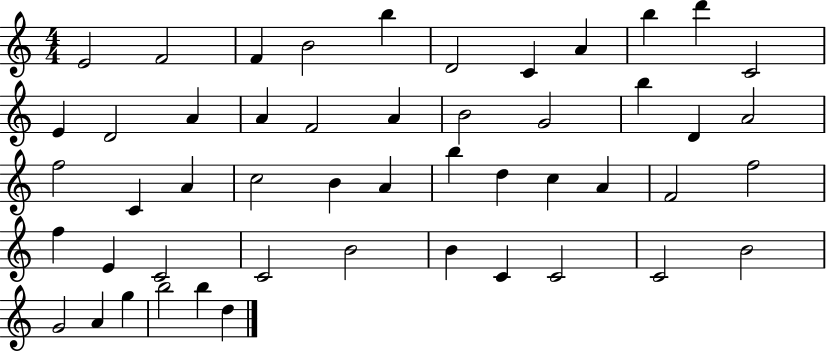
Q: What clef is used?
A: treble